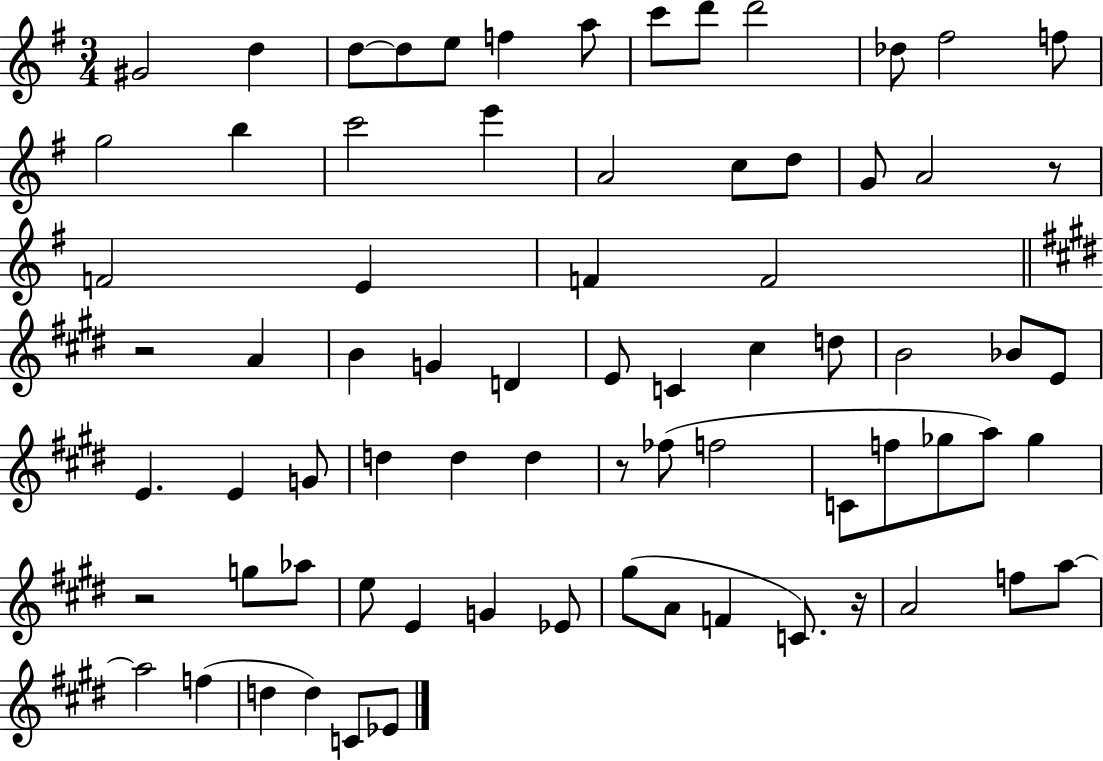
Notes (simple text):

G#4/h D5/q D5/e D5/e E5/e F5/q A5/e C6/e D6/e D6/h Db5/e F#5/h F5/e G5/h B5/q C6/h E6/q A4/h C5/e D5/e G4/e A4/h R/e F4/h E4/q F4/q F4/h R/h A4/q B4/q G4/q D4/q E4/e C4/q C#5/q D5/e B4/h Bb4/e E4/e E4/q. E4/q G4/e D5/q D5/q D5/q R/e Fb5/e F5/h C4/e F5/e Gb5/e A5/e Gb5/q R/h G5/e Ab5/e E5/e E4/q G4/q Eb4/e G#5/e A4/e F4/q C4/e. R/s A4/h F5/e A5/e A5/h F5/q D5/q D5/q C4/e Eb4/e